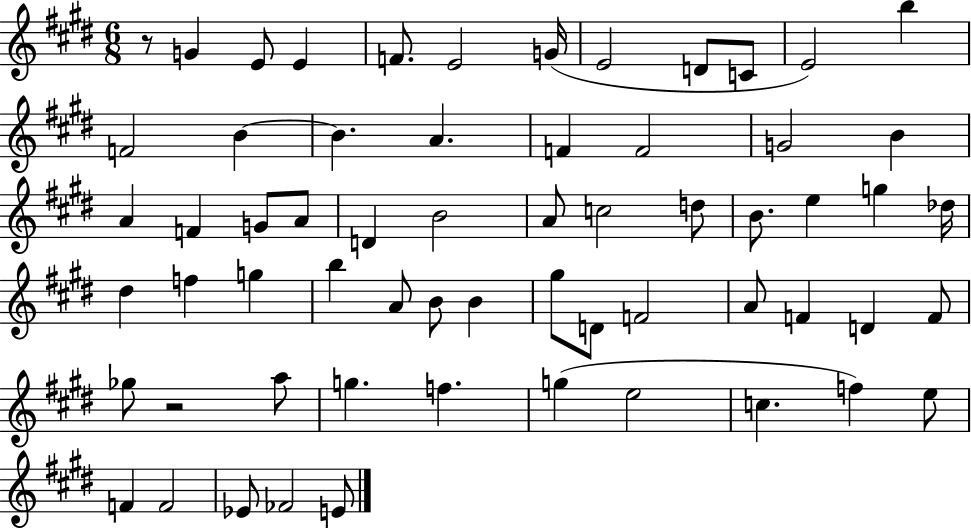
{
  \clef treble
  \numericTimeSignature
  \time 6/8
  \key e \major
  r8 g'4 e'8 e'4 | f'8. e'2 g'16( | e'2 d'8 c'8 | e'2) b''4 | \break f'2 b'4~ | b'4. a'4. | f'4 f'2 | g'2 b'4 | \break a'4 f'4 g'8 a'8 | d'4 b'2 | a'8 c''2 d''8 | b'8. e''4 g''4 des''16 | \break dis''4 f''4 g''4 | b''4 a'8 b'8 b'4 | gis''8 d'8 f'2 | a'8 f'4 d'4 f'8 | \break ges''8 r2 a''8 | g''4. f''4. | g''4( e''2 | c''4. f''4) e''8 | \break f'4 f'2 | ees'8 fes'2 e'8 | \bar "|."
}